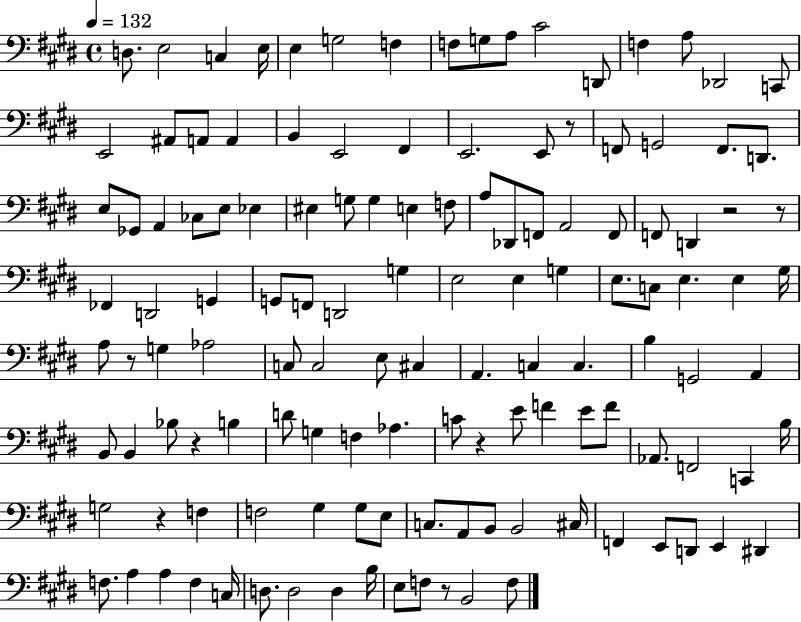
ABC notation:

X:1
T:
M:C
L:1/8
Q:1/4=132
K:E clef=bass
=D,3/2 E,4 =C,2 E,/2 | E,2 =G,4 =F,2 | =F, =G, A, C4 =D,, | =F,2 A, _D,,4 =C,, |
E,,4 ^A,, =A,, =A,,2 | B,,2 E,,4 F,,2 | E,,6 E,, z | =F,, =G,,4 =F,,3/2 =D,,3/2 |
E, _G,, A,,2 _C, E, _E,2 | ^E,2 =G, =G,2 =E,2 =F, | A, _D,, =F,, A,,4 =F,, | =F,, =D,,2 z4 z |
_F,,2 =D,,4 =G,,2 | =G,, =F,, =D,,4 =G,2 | E,4 E,2 =G,2 | E,3/2 =C, E,3 E,2 G,/2 |
A, z =G,2 _A,4 | =C, =C,4 E, ^C,2 | A,,3 =C,2 =C,3 | B,2 =G,,4 A,,2 |
B,, B,,2 _B, z2 =B,2 | =D =G,2 =F,2 _A,3 | =C z2 E =F2 E =F | _A,,3/2 =F,,4 =C,,2 B,/2 |
=G,4 z2 =F,2 | =F,4 G,2 G, E, | =C,3/2 A,, B,, B,,4 ^C,/2 | =F,,2 E,, =D,, E,,2 ^D,,2 |
=F,3/2 A,2 A,2 =F,2 =C,/2 | =D,3/2 =D,4 =D,2 B,/2 | E, =F, z B,,4 =F, |]